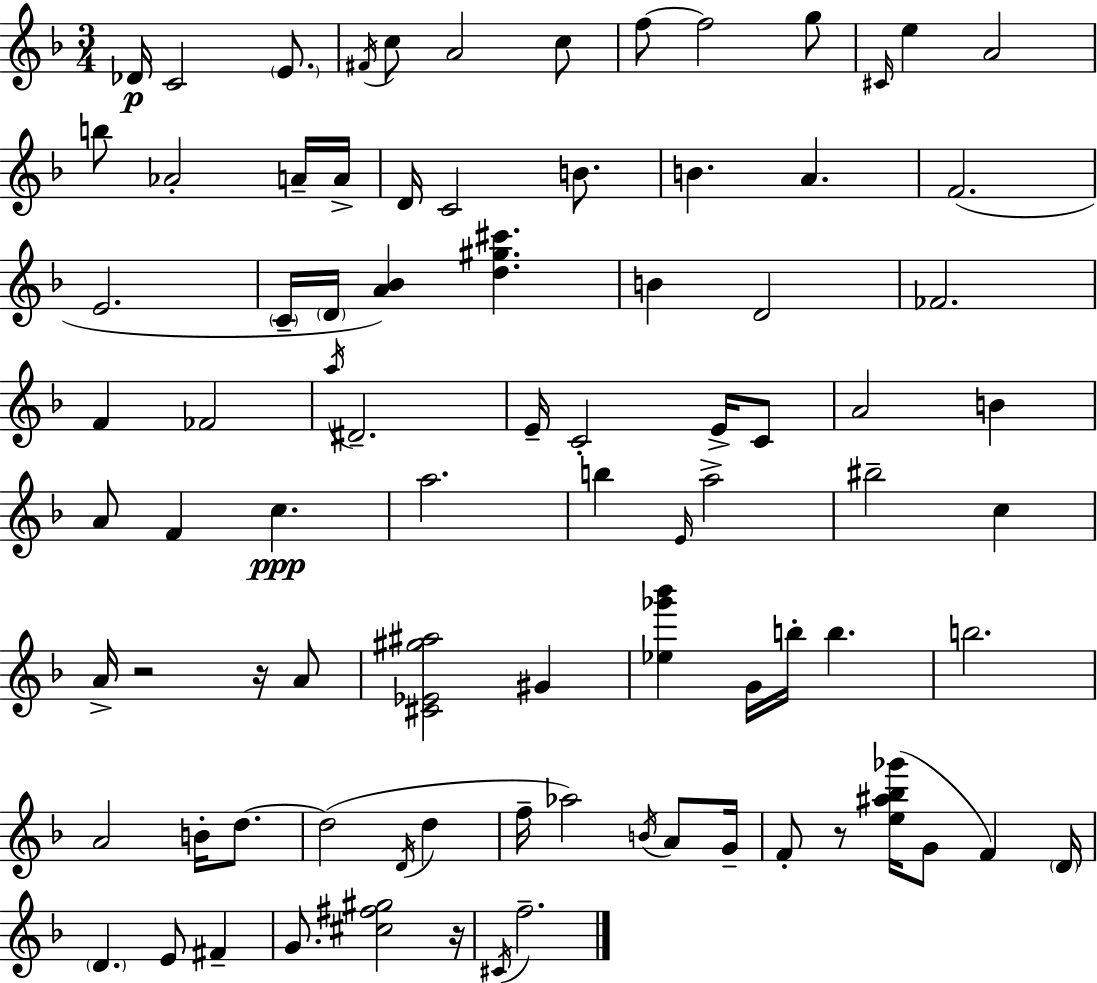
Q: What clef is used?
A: treble